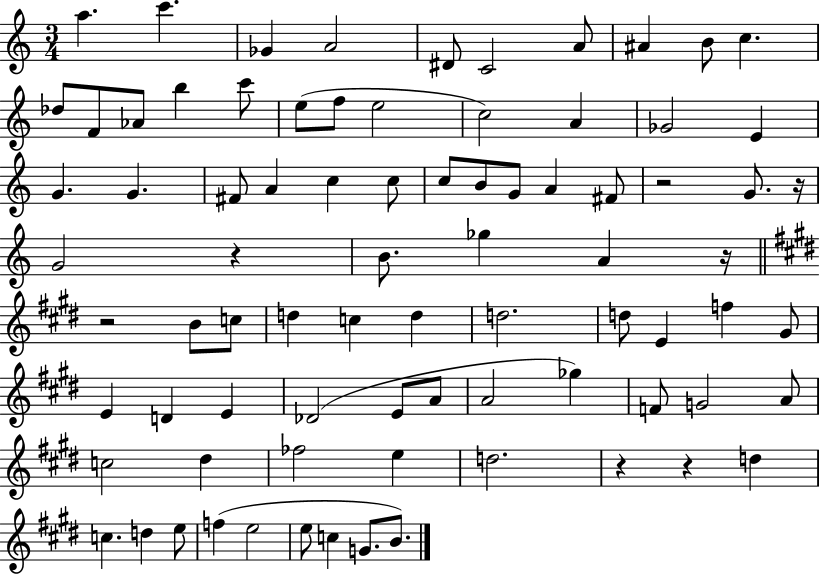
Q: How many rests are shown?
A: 7